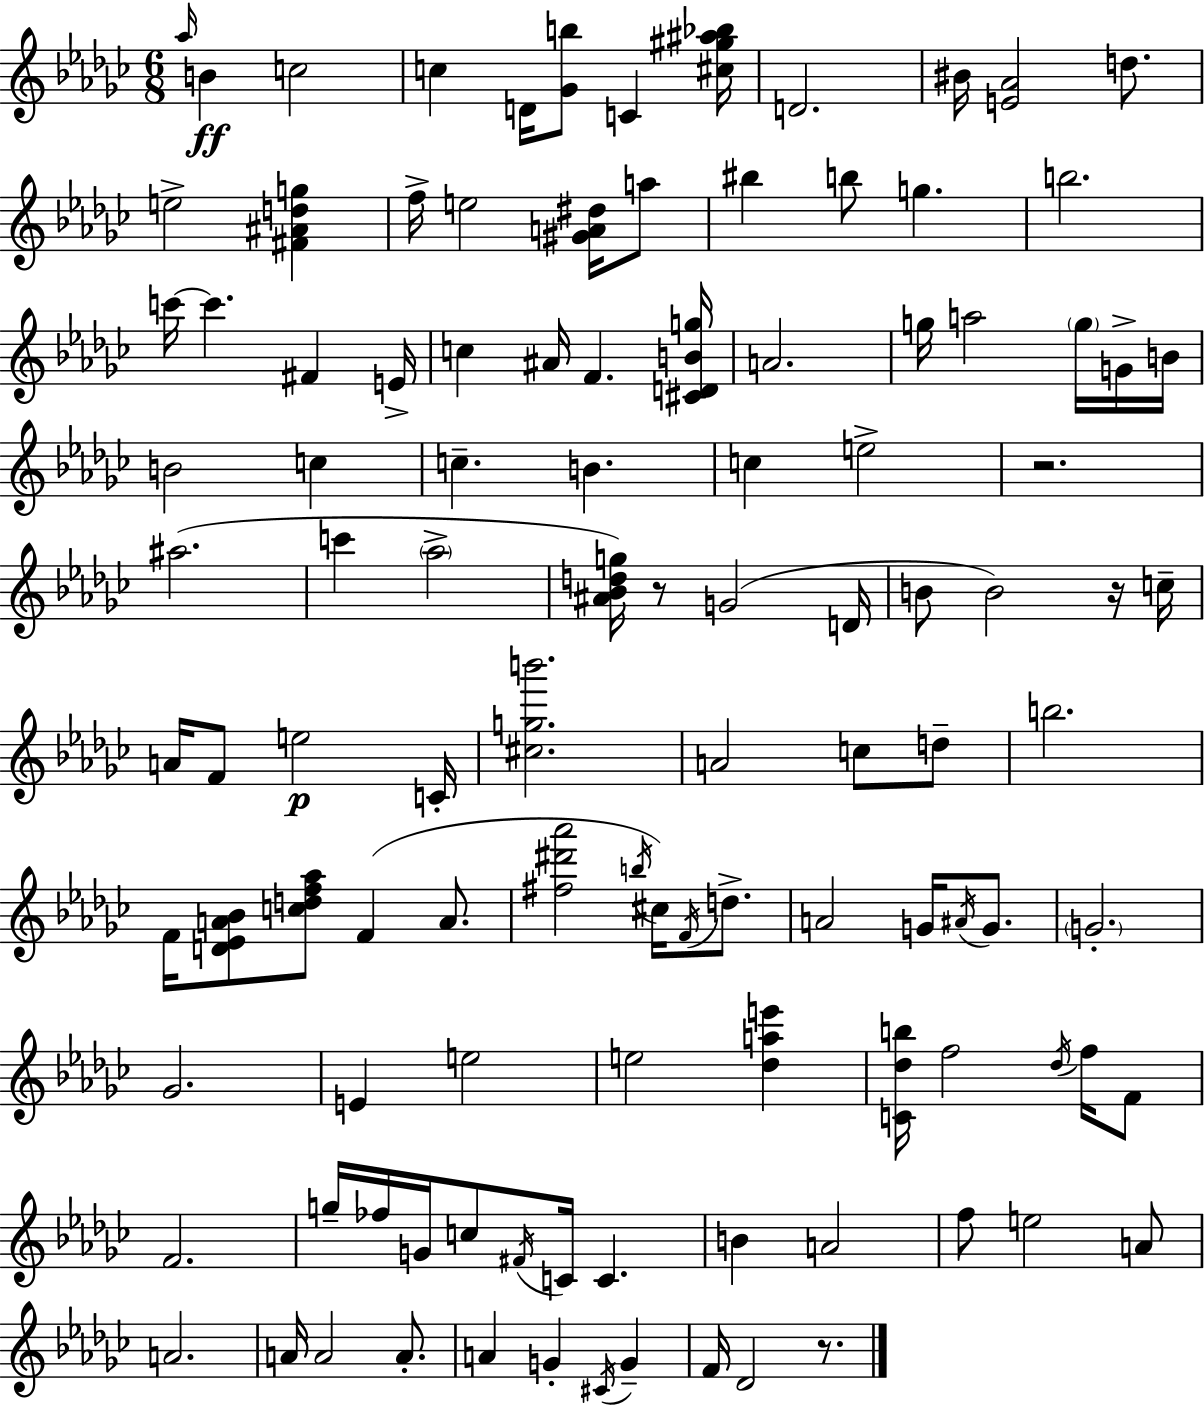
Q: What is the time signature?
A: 6/8